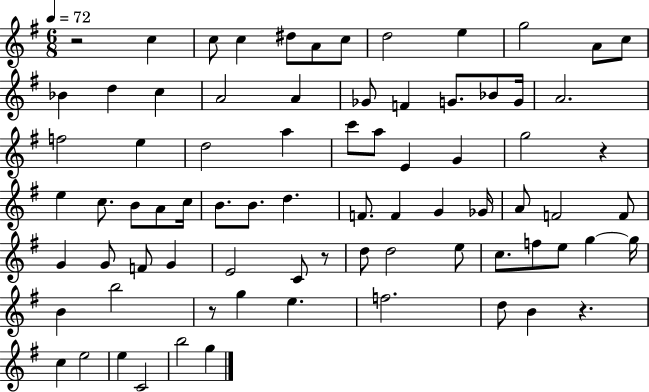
X:1
T:
M:6/8
L:1/8
Q:1/4=72
K:G
z4 c2 | c c2 ^d A c | d4 e2 | g4 A c |
_B2 d2 c2 | A4 A2 | _G =F2 =G3/2 _B =G/2 | A6 |
=f4 e2 | d4 a2 | c' a E2 G2 | g4 z2 |
e2 c3/2 B A c/2 | B3/2 B3/2 d3 | =F3/2 =F2 G2 _G/2 | A =F4 =F |
G2 G =F G2 | E4 C z | d d4 e | c3/2 =f e g2- g/2 |
B2 b4 | z g2 e3 | =f6 | d B2 z3 |
c2 e4 | e2 C4 | b4 g2 |]